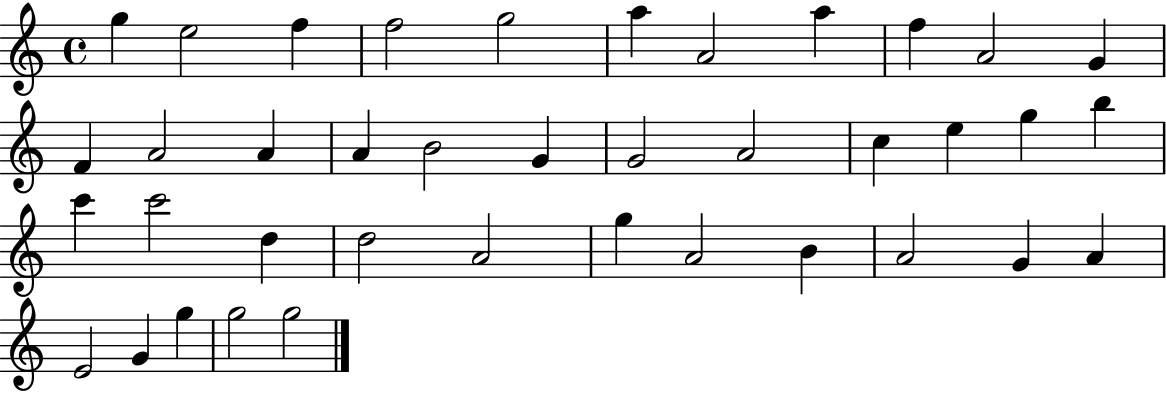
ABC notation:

X:1
T:
M:C
L:1/8
K:C
g2 e4 f2 | f4 g4 | a2 A4 a2 | f2 A4 G2 |
F2 A4 A2 | A2 B4 G2 | G4 A4 | c2 e2 g2 b2 |
c'2 c'4 d2 | d4 A4 | g2 A4 B2 | A4 G2 A2 |
E4 G2 g2 | g4 g4 |]